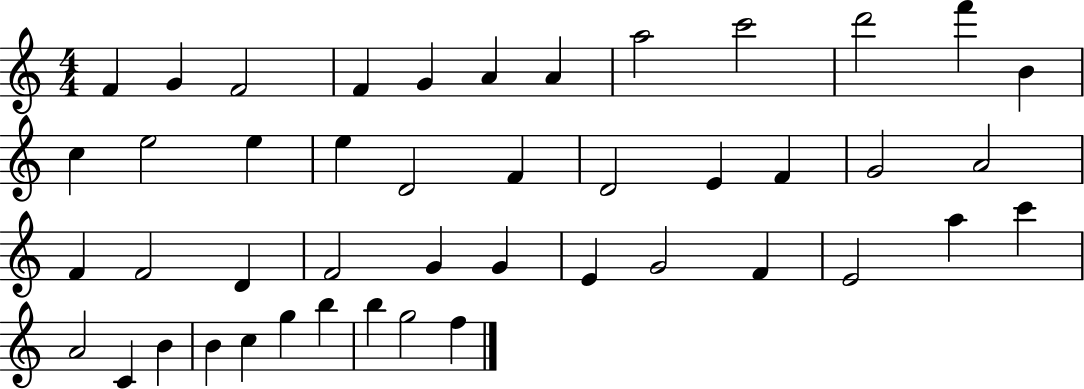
{
  \clef treble
  \numericTimeSignature
  \time 4/4
  \key c \major
  f'4 g'4 f'2 | f'4 g'4 a'4 a'4 | a''2 c'''2 | d'''2 f'''4 b'4 | \break c''4 e''2 e''4 | e''4 d'2 f'4 | d'2 e'4 f'4 | g'2 a'2 | \break f'4 f'2 d'4 | f'2 g'4 g'4 | e'4 g'2 f'4 | e'2 a''4 c'''4 | \break a'2 c'4 b'4 | b'4 c''4 g''4 b''4 | b''4 g''2 f''4 | \bar "|."
}